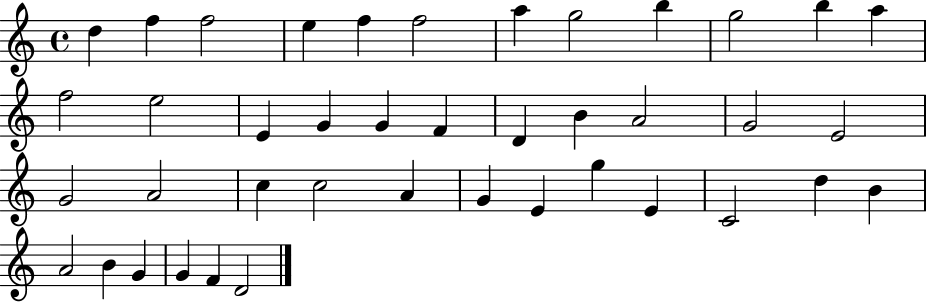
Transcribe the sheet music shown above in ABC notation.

X:1
T:
M:C
L:1/8
K:C
d2 f2 f4 | e2 f2 f4 | a2 g4 b2 | g4 b2 a2 |
f4 e4 | E2 G2 G2 F2 | D2 B2 A4 | G4 E4 |
G4 A4 | c2 c4 A2 | G2 E2 g2 E2 | C4 d2 B2 |
A4 B2 G2 | G2 F2 D4 |]